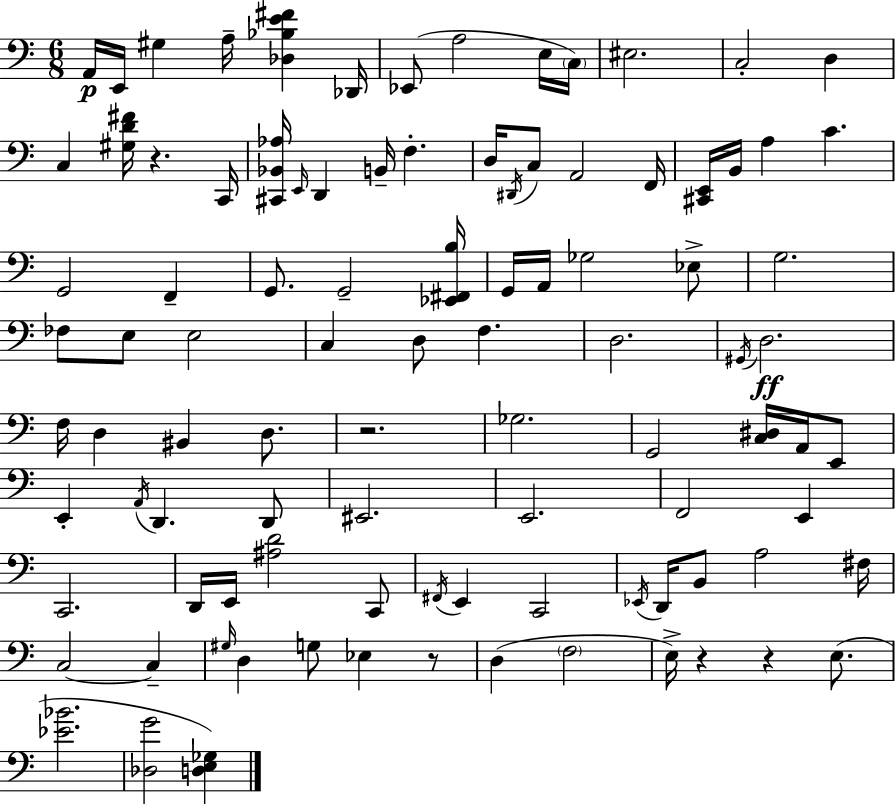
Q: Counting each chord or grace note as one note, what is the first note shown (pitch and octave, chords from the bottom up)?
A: A2